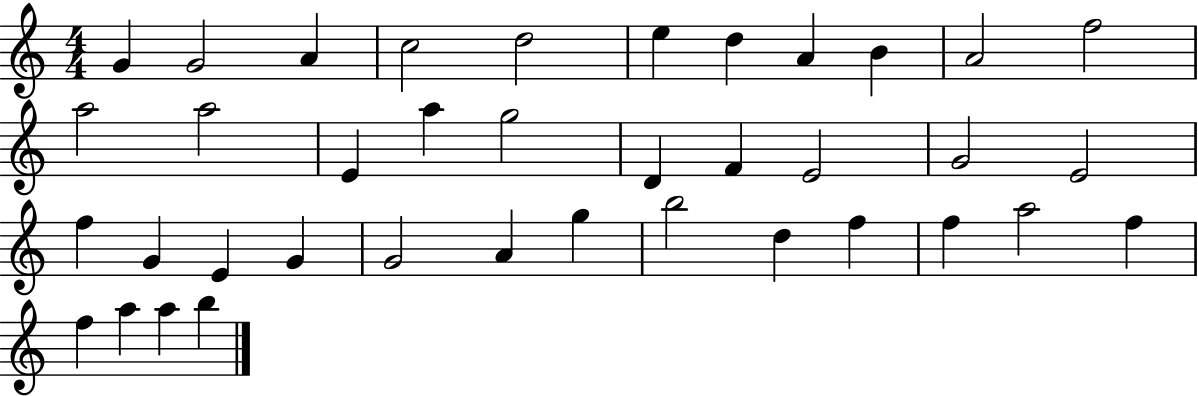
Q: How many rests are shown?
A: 0